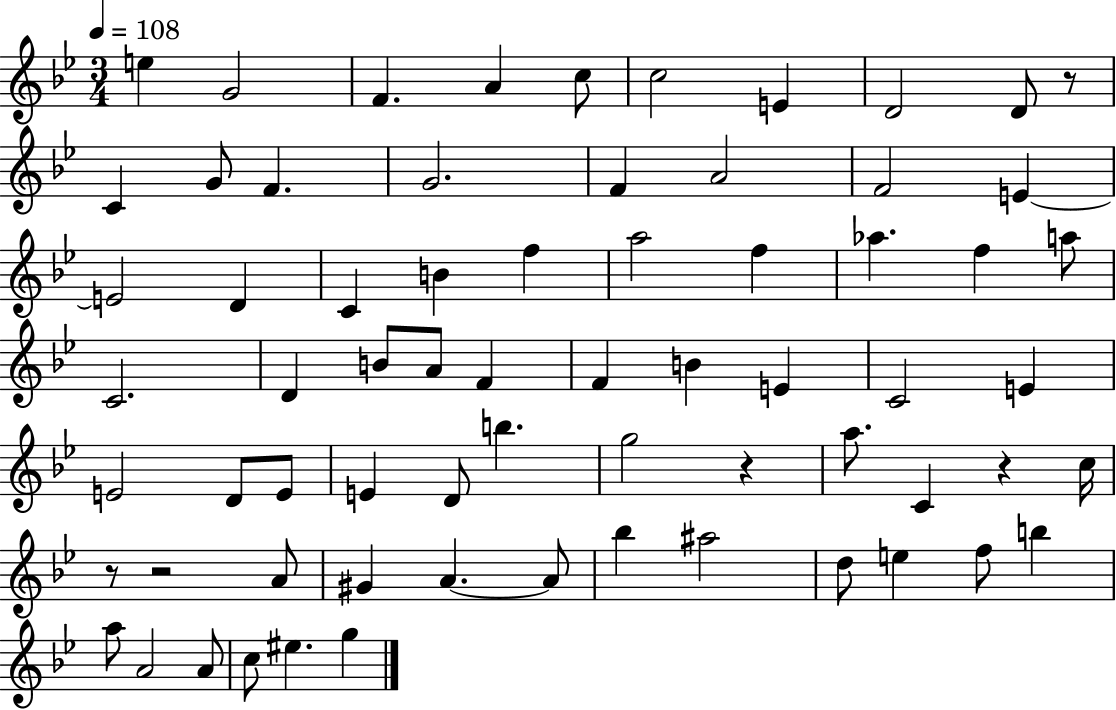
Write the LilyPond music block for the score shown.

{
  \clef treble
  \numericTimeSignature
  \time 3/4
  \key bes \major
  \tempo 4 = 108
  e''4 g'2 | f'4. a'4 c''8 | c''2 e'4 | d'2 d'8 r8 | \break c'4 g'8 f'4. | g'2. | f'4 a'2 | f'2 e'4~ | \break e'2 d'4 | c'4 b'4 f''4 | a''2 f''4 | aes''4. f''4 a''8 | \break c'2. | d'4 b'8 a'8 f'4 | f'4 b'4 e'4 | c'2 e'4 | \break e'2 d'8 e'8 | e'4 d'8 b''4. | g''2 r4 | a''8. c'4 r4 c''16 | \break r8 r2 a'8 | gis'4 a'4.~ a'8 | bes''4 ais''2 | d''8 e''4 f''8 b''4 | \break a''8 a'2 a'8 | c''8 eis''4. g''4 | \bar "|."
}